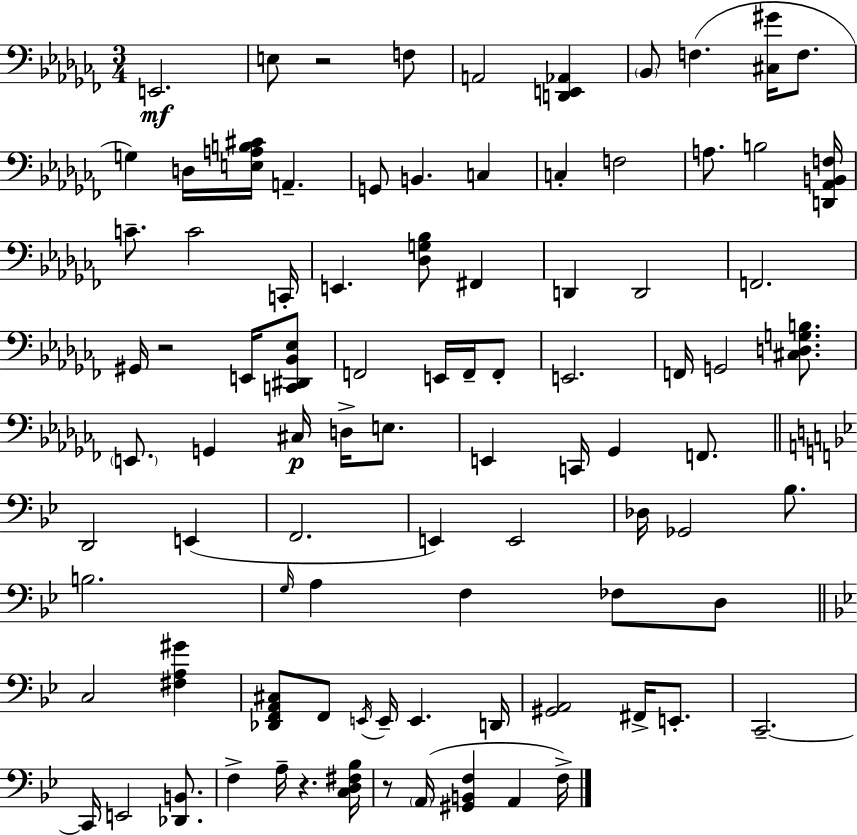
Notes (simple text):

E2/h. E3/e R/h F3/e A2/h [D2,E2,Ab2]/q Bb2/e F3/q. [C#3,G#4]/s F3/e. G3/q D3/s [E3,A3,B3,C#4]/s A2/q. G2/e B2/q. C3/q C3/q F3/h A3/e. B3/h [D2,Ab2,B2,F3]/s C4/e. C4/h C2/s E2/q. [Db3,G3,Bb3]/e F#2/q D2/q D2/h F2/h. G#2/s R/h E2/s [C2,D#2,Bb2,Eb3]/e F2/h E2/s F2/s F2/e E2/h. F2/s G2/h [C#3,D3,G3,B3]/e. E2/e. G2/q C#3/s D3/s E3/e. E2/q C2/s Gb2/q F2/e. D2/h E2/q F2/h. E2/q E2/h Db3/s Gb2/h Bb3/e. B3/h. {G3/s} A3/q F3/q Fb3/e D3/e C3/h [F#3,A3,G#4]/q [Db2,F2,A2,C#3]/e F2/e {E2/s} E2/s E2/q. D2/s [G#2,A2]/h F#2/s E2/e. C2/h. C2/s E2/h [Db2,B2]/e. F3/q A3/s R/q. [C3,D3,F#3,Bb3]/s R/e A2/s [G#2,B2,F3]/q A2/q F3/s